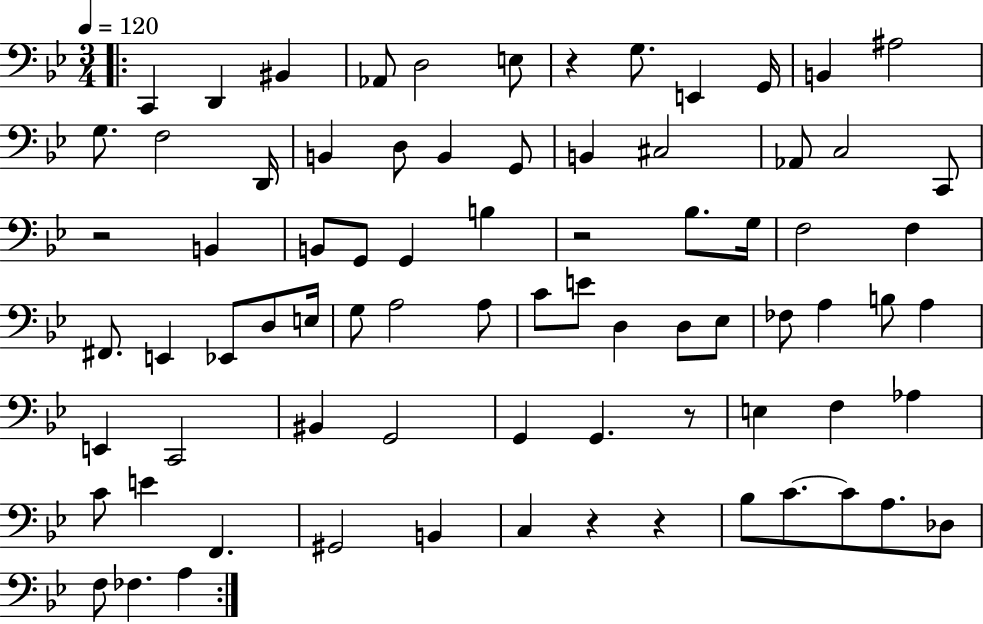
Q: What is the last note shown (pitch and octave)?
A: A3